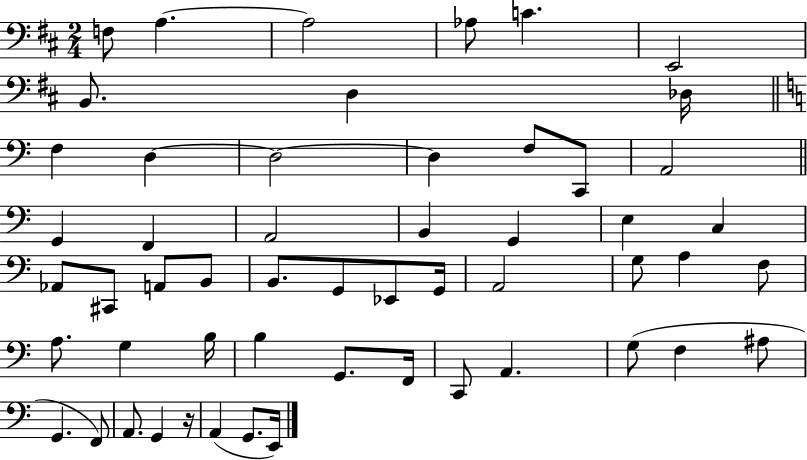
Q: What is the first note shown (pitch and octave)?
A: F3